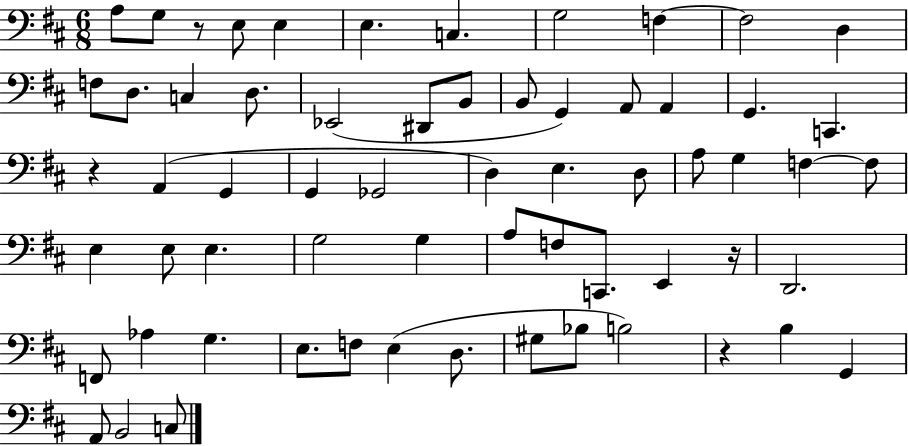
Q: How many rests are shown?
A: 4